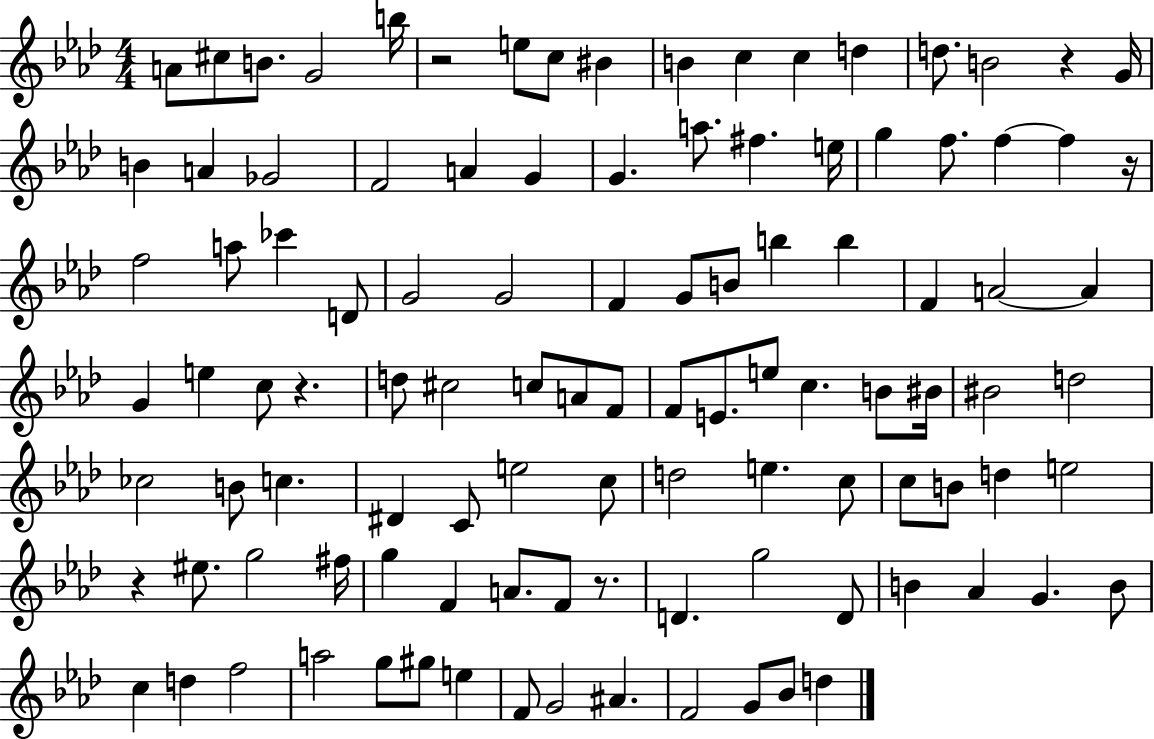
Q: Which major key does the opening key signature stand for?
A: Ab major